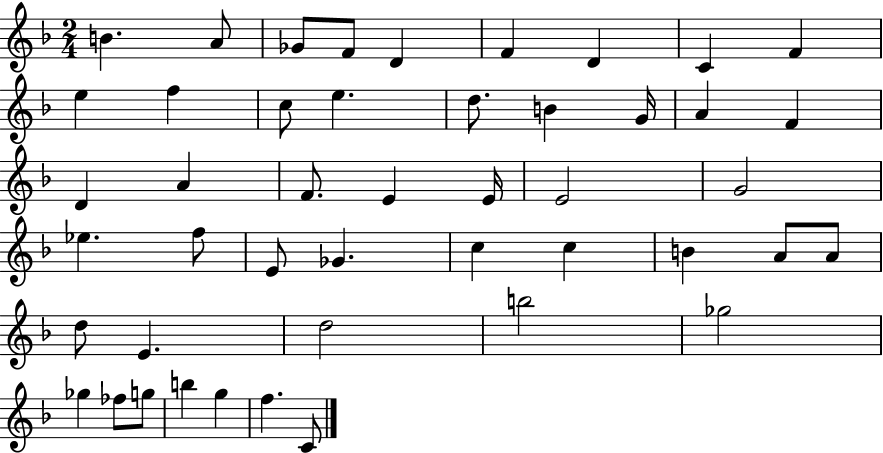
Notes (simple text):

B4/q. A4/e Gb4/e F4/e D4/q F4/q D4/q C4/q F4/q E5/q F5/q C5/e E5/q. D5/e. B4/q G4/s A4/q F4/q D4/q A4/q F4/e. E4/q E4/s E4/h G4/h Eb5/q. F5/e E4/e Gb4/q. C5/q C5/q B4/q A4/e A4/e D5/e E4/q. D5/h B5/h Gb5/h Gb5/q Fb5/e G5/e B5/q G5/q F5/q. C4/e